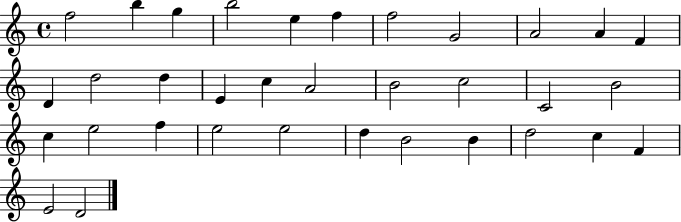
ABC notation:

X:1
T:
M:C
L:1/8
K:C
f4 b2 g2 | b4 e2 f2 | f4 G4 | A4 A2 F2 |
D2 d4 d2 | E2 c2 A4 | B4 c4 | C4 B4 |
c2 e4 f2 | e4 e4 | d2 B4 B2 | d4 c2 F2 |
E4 D4 |]